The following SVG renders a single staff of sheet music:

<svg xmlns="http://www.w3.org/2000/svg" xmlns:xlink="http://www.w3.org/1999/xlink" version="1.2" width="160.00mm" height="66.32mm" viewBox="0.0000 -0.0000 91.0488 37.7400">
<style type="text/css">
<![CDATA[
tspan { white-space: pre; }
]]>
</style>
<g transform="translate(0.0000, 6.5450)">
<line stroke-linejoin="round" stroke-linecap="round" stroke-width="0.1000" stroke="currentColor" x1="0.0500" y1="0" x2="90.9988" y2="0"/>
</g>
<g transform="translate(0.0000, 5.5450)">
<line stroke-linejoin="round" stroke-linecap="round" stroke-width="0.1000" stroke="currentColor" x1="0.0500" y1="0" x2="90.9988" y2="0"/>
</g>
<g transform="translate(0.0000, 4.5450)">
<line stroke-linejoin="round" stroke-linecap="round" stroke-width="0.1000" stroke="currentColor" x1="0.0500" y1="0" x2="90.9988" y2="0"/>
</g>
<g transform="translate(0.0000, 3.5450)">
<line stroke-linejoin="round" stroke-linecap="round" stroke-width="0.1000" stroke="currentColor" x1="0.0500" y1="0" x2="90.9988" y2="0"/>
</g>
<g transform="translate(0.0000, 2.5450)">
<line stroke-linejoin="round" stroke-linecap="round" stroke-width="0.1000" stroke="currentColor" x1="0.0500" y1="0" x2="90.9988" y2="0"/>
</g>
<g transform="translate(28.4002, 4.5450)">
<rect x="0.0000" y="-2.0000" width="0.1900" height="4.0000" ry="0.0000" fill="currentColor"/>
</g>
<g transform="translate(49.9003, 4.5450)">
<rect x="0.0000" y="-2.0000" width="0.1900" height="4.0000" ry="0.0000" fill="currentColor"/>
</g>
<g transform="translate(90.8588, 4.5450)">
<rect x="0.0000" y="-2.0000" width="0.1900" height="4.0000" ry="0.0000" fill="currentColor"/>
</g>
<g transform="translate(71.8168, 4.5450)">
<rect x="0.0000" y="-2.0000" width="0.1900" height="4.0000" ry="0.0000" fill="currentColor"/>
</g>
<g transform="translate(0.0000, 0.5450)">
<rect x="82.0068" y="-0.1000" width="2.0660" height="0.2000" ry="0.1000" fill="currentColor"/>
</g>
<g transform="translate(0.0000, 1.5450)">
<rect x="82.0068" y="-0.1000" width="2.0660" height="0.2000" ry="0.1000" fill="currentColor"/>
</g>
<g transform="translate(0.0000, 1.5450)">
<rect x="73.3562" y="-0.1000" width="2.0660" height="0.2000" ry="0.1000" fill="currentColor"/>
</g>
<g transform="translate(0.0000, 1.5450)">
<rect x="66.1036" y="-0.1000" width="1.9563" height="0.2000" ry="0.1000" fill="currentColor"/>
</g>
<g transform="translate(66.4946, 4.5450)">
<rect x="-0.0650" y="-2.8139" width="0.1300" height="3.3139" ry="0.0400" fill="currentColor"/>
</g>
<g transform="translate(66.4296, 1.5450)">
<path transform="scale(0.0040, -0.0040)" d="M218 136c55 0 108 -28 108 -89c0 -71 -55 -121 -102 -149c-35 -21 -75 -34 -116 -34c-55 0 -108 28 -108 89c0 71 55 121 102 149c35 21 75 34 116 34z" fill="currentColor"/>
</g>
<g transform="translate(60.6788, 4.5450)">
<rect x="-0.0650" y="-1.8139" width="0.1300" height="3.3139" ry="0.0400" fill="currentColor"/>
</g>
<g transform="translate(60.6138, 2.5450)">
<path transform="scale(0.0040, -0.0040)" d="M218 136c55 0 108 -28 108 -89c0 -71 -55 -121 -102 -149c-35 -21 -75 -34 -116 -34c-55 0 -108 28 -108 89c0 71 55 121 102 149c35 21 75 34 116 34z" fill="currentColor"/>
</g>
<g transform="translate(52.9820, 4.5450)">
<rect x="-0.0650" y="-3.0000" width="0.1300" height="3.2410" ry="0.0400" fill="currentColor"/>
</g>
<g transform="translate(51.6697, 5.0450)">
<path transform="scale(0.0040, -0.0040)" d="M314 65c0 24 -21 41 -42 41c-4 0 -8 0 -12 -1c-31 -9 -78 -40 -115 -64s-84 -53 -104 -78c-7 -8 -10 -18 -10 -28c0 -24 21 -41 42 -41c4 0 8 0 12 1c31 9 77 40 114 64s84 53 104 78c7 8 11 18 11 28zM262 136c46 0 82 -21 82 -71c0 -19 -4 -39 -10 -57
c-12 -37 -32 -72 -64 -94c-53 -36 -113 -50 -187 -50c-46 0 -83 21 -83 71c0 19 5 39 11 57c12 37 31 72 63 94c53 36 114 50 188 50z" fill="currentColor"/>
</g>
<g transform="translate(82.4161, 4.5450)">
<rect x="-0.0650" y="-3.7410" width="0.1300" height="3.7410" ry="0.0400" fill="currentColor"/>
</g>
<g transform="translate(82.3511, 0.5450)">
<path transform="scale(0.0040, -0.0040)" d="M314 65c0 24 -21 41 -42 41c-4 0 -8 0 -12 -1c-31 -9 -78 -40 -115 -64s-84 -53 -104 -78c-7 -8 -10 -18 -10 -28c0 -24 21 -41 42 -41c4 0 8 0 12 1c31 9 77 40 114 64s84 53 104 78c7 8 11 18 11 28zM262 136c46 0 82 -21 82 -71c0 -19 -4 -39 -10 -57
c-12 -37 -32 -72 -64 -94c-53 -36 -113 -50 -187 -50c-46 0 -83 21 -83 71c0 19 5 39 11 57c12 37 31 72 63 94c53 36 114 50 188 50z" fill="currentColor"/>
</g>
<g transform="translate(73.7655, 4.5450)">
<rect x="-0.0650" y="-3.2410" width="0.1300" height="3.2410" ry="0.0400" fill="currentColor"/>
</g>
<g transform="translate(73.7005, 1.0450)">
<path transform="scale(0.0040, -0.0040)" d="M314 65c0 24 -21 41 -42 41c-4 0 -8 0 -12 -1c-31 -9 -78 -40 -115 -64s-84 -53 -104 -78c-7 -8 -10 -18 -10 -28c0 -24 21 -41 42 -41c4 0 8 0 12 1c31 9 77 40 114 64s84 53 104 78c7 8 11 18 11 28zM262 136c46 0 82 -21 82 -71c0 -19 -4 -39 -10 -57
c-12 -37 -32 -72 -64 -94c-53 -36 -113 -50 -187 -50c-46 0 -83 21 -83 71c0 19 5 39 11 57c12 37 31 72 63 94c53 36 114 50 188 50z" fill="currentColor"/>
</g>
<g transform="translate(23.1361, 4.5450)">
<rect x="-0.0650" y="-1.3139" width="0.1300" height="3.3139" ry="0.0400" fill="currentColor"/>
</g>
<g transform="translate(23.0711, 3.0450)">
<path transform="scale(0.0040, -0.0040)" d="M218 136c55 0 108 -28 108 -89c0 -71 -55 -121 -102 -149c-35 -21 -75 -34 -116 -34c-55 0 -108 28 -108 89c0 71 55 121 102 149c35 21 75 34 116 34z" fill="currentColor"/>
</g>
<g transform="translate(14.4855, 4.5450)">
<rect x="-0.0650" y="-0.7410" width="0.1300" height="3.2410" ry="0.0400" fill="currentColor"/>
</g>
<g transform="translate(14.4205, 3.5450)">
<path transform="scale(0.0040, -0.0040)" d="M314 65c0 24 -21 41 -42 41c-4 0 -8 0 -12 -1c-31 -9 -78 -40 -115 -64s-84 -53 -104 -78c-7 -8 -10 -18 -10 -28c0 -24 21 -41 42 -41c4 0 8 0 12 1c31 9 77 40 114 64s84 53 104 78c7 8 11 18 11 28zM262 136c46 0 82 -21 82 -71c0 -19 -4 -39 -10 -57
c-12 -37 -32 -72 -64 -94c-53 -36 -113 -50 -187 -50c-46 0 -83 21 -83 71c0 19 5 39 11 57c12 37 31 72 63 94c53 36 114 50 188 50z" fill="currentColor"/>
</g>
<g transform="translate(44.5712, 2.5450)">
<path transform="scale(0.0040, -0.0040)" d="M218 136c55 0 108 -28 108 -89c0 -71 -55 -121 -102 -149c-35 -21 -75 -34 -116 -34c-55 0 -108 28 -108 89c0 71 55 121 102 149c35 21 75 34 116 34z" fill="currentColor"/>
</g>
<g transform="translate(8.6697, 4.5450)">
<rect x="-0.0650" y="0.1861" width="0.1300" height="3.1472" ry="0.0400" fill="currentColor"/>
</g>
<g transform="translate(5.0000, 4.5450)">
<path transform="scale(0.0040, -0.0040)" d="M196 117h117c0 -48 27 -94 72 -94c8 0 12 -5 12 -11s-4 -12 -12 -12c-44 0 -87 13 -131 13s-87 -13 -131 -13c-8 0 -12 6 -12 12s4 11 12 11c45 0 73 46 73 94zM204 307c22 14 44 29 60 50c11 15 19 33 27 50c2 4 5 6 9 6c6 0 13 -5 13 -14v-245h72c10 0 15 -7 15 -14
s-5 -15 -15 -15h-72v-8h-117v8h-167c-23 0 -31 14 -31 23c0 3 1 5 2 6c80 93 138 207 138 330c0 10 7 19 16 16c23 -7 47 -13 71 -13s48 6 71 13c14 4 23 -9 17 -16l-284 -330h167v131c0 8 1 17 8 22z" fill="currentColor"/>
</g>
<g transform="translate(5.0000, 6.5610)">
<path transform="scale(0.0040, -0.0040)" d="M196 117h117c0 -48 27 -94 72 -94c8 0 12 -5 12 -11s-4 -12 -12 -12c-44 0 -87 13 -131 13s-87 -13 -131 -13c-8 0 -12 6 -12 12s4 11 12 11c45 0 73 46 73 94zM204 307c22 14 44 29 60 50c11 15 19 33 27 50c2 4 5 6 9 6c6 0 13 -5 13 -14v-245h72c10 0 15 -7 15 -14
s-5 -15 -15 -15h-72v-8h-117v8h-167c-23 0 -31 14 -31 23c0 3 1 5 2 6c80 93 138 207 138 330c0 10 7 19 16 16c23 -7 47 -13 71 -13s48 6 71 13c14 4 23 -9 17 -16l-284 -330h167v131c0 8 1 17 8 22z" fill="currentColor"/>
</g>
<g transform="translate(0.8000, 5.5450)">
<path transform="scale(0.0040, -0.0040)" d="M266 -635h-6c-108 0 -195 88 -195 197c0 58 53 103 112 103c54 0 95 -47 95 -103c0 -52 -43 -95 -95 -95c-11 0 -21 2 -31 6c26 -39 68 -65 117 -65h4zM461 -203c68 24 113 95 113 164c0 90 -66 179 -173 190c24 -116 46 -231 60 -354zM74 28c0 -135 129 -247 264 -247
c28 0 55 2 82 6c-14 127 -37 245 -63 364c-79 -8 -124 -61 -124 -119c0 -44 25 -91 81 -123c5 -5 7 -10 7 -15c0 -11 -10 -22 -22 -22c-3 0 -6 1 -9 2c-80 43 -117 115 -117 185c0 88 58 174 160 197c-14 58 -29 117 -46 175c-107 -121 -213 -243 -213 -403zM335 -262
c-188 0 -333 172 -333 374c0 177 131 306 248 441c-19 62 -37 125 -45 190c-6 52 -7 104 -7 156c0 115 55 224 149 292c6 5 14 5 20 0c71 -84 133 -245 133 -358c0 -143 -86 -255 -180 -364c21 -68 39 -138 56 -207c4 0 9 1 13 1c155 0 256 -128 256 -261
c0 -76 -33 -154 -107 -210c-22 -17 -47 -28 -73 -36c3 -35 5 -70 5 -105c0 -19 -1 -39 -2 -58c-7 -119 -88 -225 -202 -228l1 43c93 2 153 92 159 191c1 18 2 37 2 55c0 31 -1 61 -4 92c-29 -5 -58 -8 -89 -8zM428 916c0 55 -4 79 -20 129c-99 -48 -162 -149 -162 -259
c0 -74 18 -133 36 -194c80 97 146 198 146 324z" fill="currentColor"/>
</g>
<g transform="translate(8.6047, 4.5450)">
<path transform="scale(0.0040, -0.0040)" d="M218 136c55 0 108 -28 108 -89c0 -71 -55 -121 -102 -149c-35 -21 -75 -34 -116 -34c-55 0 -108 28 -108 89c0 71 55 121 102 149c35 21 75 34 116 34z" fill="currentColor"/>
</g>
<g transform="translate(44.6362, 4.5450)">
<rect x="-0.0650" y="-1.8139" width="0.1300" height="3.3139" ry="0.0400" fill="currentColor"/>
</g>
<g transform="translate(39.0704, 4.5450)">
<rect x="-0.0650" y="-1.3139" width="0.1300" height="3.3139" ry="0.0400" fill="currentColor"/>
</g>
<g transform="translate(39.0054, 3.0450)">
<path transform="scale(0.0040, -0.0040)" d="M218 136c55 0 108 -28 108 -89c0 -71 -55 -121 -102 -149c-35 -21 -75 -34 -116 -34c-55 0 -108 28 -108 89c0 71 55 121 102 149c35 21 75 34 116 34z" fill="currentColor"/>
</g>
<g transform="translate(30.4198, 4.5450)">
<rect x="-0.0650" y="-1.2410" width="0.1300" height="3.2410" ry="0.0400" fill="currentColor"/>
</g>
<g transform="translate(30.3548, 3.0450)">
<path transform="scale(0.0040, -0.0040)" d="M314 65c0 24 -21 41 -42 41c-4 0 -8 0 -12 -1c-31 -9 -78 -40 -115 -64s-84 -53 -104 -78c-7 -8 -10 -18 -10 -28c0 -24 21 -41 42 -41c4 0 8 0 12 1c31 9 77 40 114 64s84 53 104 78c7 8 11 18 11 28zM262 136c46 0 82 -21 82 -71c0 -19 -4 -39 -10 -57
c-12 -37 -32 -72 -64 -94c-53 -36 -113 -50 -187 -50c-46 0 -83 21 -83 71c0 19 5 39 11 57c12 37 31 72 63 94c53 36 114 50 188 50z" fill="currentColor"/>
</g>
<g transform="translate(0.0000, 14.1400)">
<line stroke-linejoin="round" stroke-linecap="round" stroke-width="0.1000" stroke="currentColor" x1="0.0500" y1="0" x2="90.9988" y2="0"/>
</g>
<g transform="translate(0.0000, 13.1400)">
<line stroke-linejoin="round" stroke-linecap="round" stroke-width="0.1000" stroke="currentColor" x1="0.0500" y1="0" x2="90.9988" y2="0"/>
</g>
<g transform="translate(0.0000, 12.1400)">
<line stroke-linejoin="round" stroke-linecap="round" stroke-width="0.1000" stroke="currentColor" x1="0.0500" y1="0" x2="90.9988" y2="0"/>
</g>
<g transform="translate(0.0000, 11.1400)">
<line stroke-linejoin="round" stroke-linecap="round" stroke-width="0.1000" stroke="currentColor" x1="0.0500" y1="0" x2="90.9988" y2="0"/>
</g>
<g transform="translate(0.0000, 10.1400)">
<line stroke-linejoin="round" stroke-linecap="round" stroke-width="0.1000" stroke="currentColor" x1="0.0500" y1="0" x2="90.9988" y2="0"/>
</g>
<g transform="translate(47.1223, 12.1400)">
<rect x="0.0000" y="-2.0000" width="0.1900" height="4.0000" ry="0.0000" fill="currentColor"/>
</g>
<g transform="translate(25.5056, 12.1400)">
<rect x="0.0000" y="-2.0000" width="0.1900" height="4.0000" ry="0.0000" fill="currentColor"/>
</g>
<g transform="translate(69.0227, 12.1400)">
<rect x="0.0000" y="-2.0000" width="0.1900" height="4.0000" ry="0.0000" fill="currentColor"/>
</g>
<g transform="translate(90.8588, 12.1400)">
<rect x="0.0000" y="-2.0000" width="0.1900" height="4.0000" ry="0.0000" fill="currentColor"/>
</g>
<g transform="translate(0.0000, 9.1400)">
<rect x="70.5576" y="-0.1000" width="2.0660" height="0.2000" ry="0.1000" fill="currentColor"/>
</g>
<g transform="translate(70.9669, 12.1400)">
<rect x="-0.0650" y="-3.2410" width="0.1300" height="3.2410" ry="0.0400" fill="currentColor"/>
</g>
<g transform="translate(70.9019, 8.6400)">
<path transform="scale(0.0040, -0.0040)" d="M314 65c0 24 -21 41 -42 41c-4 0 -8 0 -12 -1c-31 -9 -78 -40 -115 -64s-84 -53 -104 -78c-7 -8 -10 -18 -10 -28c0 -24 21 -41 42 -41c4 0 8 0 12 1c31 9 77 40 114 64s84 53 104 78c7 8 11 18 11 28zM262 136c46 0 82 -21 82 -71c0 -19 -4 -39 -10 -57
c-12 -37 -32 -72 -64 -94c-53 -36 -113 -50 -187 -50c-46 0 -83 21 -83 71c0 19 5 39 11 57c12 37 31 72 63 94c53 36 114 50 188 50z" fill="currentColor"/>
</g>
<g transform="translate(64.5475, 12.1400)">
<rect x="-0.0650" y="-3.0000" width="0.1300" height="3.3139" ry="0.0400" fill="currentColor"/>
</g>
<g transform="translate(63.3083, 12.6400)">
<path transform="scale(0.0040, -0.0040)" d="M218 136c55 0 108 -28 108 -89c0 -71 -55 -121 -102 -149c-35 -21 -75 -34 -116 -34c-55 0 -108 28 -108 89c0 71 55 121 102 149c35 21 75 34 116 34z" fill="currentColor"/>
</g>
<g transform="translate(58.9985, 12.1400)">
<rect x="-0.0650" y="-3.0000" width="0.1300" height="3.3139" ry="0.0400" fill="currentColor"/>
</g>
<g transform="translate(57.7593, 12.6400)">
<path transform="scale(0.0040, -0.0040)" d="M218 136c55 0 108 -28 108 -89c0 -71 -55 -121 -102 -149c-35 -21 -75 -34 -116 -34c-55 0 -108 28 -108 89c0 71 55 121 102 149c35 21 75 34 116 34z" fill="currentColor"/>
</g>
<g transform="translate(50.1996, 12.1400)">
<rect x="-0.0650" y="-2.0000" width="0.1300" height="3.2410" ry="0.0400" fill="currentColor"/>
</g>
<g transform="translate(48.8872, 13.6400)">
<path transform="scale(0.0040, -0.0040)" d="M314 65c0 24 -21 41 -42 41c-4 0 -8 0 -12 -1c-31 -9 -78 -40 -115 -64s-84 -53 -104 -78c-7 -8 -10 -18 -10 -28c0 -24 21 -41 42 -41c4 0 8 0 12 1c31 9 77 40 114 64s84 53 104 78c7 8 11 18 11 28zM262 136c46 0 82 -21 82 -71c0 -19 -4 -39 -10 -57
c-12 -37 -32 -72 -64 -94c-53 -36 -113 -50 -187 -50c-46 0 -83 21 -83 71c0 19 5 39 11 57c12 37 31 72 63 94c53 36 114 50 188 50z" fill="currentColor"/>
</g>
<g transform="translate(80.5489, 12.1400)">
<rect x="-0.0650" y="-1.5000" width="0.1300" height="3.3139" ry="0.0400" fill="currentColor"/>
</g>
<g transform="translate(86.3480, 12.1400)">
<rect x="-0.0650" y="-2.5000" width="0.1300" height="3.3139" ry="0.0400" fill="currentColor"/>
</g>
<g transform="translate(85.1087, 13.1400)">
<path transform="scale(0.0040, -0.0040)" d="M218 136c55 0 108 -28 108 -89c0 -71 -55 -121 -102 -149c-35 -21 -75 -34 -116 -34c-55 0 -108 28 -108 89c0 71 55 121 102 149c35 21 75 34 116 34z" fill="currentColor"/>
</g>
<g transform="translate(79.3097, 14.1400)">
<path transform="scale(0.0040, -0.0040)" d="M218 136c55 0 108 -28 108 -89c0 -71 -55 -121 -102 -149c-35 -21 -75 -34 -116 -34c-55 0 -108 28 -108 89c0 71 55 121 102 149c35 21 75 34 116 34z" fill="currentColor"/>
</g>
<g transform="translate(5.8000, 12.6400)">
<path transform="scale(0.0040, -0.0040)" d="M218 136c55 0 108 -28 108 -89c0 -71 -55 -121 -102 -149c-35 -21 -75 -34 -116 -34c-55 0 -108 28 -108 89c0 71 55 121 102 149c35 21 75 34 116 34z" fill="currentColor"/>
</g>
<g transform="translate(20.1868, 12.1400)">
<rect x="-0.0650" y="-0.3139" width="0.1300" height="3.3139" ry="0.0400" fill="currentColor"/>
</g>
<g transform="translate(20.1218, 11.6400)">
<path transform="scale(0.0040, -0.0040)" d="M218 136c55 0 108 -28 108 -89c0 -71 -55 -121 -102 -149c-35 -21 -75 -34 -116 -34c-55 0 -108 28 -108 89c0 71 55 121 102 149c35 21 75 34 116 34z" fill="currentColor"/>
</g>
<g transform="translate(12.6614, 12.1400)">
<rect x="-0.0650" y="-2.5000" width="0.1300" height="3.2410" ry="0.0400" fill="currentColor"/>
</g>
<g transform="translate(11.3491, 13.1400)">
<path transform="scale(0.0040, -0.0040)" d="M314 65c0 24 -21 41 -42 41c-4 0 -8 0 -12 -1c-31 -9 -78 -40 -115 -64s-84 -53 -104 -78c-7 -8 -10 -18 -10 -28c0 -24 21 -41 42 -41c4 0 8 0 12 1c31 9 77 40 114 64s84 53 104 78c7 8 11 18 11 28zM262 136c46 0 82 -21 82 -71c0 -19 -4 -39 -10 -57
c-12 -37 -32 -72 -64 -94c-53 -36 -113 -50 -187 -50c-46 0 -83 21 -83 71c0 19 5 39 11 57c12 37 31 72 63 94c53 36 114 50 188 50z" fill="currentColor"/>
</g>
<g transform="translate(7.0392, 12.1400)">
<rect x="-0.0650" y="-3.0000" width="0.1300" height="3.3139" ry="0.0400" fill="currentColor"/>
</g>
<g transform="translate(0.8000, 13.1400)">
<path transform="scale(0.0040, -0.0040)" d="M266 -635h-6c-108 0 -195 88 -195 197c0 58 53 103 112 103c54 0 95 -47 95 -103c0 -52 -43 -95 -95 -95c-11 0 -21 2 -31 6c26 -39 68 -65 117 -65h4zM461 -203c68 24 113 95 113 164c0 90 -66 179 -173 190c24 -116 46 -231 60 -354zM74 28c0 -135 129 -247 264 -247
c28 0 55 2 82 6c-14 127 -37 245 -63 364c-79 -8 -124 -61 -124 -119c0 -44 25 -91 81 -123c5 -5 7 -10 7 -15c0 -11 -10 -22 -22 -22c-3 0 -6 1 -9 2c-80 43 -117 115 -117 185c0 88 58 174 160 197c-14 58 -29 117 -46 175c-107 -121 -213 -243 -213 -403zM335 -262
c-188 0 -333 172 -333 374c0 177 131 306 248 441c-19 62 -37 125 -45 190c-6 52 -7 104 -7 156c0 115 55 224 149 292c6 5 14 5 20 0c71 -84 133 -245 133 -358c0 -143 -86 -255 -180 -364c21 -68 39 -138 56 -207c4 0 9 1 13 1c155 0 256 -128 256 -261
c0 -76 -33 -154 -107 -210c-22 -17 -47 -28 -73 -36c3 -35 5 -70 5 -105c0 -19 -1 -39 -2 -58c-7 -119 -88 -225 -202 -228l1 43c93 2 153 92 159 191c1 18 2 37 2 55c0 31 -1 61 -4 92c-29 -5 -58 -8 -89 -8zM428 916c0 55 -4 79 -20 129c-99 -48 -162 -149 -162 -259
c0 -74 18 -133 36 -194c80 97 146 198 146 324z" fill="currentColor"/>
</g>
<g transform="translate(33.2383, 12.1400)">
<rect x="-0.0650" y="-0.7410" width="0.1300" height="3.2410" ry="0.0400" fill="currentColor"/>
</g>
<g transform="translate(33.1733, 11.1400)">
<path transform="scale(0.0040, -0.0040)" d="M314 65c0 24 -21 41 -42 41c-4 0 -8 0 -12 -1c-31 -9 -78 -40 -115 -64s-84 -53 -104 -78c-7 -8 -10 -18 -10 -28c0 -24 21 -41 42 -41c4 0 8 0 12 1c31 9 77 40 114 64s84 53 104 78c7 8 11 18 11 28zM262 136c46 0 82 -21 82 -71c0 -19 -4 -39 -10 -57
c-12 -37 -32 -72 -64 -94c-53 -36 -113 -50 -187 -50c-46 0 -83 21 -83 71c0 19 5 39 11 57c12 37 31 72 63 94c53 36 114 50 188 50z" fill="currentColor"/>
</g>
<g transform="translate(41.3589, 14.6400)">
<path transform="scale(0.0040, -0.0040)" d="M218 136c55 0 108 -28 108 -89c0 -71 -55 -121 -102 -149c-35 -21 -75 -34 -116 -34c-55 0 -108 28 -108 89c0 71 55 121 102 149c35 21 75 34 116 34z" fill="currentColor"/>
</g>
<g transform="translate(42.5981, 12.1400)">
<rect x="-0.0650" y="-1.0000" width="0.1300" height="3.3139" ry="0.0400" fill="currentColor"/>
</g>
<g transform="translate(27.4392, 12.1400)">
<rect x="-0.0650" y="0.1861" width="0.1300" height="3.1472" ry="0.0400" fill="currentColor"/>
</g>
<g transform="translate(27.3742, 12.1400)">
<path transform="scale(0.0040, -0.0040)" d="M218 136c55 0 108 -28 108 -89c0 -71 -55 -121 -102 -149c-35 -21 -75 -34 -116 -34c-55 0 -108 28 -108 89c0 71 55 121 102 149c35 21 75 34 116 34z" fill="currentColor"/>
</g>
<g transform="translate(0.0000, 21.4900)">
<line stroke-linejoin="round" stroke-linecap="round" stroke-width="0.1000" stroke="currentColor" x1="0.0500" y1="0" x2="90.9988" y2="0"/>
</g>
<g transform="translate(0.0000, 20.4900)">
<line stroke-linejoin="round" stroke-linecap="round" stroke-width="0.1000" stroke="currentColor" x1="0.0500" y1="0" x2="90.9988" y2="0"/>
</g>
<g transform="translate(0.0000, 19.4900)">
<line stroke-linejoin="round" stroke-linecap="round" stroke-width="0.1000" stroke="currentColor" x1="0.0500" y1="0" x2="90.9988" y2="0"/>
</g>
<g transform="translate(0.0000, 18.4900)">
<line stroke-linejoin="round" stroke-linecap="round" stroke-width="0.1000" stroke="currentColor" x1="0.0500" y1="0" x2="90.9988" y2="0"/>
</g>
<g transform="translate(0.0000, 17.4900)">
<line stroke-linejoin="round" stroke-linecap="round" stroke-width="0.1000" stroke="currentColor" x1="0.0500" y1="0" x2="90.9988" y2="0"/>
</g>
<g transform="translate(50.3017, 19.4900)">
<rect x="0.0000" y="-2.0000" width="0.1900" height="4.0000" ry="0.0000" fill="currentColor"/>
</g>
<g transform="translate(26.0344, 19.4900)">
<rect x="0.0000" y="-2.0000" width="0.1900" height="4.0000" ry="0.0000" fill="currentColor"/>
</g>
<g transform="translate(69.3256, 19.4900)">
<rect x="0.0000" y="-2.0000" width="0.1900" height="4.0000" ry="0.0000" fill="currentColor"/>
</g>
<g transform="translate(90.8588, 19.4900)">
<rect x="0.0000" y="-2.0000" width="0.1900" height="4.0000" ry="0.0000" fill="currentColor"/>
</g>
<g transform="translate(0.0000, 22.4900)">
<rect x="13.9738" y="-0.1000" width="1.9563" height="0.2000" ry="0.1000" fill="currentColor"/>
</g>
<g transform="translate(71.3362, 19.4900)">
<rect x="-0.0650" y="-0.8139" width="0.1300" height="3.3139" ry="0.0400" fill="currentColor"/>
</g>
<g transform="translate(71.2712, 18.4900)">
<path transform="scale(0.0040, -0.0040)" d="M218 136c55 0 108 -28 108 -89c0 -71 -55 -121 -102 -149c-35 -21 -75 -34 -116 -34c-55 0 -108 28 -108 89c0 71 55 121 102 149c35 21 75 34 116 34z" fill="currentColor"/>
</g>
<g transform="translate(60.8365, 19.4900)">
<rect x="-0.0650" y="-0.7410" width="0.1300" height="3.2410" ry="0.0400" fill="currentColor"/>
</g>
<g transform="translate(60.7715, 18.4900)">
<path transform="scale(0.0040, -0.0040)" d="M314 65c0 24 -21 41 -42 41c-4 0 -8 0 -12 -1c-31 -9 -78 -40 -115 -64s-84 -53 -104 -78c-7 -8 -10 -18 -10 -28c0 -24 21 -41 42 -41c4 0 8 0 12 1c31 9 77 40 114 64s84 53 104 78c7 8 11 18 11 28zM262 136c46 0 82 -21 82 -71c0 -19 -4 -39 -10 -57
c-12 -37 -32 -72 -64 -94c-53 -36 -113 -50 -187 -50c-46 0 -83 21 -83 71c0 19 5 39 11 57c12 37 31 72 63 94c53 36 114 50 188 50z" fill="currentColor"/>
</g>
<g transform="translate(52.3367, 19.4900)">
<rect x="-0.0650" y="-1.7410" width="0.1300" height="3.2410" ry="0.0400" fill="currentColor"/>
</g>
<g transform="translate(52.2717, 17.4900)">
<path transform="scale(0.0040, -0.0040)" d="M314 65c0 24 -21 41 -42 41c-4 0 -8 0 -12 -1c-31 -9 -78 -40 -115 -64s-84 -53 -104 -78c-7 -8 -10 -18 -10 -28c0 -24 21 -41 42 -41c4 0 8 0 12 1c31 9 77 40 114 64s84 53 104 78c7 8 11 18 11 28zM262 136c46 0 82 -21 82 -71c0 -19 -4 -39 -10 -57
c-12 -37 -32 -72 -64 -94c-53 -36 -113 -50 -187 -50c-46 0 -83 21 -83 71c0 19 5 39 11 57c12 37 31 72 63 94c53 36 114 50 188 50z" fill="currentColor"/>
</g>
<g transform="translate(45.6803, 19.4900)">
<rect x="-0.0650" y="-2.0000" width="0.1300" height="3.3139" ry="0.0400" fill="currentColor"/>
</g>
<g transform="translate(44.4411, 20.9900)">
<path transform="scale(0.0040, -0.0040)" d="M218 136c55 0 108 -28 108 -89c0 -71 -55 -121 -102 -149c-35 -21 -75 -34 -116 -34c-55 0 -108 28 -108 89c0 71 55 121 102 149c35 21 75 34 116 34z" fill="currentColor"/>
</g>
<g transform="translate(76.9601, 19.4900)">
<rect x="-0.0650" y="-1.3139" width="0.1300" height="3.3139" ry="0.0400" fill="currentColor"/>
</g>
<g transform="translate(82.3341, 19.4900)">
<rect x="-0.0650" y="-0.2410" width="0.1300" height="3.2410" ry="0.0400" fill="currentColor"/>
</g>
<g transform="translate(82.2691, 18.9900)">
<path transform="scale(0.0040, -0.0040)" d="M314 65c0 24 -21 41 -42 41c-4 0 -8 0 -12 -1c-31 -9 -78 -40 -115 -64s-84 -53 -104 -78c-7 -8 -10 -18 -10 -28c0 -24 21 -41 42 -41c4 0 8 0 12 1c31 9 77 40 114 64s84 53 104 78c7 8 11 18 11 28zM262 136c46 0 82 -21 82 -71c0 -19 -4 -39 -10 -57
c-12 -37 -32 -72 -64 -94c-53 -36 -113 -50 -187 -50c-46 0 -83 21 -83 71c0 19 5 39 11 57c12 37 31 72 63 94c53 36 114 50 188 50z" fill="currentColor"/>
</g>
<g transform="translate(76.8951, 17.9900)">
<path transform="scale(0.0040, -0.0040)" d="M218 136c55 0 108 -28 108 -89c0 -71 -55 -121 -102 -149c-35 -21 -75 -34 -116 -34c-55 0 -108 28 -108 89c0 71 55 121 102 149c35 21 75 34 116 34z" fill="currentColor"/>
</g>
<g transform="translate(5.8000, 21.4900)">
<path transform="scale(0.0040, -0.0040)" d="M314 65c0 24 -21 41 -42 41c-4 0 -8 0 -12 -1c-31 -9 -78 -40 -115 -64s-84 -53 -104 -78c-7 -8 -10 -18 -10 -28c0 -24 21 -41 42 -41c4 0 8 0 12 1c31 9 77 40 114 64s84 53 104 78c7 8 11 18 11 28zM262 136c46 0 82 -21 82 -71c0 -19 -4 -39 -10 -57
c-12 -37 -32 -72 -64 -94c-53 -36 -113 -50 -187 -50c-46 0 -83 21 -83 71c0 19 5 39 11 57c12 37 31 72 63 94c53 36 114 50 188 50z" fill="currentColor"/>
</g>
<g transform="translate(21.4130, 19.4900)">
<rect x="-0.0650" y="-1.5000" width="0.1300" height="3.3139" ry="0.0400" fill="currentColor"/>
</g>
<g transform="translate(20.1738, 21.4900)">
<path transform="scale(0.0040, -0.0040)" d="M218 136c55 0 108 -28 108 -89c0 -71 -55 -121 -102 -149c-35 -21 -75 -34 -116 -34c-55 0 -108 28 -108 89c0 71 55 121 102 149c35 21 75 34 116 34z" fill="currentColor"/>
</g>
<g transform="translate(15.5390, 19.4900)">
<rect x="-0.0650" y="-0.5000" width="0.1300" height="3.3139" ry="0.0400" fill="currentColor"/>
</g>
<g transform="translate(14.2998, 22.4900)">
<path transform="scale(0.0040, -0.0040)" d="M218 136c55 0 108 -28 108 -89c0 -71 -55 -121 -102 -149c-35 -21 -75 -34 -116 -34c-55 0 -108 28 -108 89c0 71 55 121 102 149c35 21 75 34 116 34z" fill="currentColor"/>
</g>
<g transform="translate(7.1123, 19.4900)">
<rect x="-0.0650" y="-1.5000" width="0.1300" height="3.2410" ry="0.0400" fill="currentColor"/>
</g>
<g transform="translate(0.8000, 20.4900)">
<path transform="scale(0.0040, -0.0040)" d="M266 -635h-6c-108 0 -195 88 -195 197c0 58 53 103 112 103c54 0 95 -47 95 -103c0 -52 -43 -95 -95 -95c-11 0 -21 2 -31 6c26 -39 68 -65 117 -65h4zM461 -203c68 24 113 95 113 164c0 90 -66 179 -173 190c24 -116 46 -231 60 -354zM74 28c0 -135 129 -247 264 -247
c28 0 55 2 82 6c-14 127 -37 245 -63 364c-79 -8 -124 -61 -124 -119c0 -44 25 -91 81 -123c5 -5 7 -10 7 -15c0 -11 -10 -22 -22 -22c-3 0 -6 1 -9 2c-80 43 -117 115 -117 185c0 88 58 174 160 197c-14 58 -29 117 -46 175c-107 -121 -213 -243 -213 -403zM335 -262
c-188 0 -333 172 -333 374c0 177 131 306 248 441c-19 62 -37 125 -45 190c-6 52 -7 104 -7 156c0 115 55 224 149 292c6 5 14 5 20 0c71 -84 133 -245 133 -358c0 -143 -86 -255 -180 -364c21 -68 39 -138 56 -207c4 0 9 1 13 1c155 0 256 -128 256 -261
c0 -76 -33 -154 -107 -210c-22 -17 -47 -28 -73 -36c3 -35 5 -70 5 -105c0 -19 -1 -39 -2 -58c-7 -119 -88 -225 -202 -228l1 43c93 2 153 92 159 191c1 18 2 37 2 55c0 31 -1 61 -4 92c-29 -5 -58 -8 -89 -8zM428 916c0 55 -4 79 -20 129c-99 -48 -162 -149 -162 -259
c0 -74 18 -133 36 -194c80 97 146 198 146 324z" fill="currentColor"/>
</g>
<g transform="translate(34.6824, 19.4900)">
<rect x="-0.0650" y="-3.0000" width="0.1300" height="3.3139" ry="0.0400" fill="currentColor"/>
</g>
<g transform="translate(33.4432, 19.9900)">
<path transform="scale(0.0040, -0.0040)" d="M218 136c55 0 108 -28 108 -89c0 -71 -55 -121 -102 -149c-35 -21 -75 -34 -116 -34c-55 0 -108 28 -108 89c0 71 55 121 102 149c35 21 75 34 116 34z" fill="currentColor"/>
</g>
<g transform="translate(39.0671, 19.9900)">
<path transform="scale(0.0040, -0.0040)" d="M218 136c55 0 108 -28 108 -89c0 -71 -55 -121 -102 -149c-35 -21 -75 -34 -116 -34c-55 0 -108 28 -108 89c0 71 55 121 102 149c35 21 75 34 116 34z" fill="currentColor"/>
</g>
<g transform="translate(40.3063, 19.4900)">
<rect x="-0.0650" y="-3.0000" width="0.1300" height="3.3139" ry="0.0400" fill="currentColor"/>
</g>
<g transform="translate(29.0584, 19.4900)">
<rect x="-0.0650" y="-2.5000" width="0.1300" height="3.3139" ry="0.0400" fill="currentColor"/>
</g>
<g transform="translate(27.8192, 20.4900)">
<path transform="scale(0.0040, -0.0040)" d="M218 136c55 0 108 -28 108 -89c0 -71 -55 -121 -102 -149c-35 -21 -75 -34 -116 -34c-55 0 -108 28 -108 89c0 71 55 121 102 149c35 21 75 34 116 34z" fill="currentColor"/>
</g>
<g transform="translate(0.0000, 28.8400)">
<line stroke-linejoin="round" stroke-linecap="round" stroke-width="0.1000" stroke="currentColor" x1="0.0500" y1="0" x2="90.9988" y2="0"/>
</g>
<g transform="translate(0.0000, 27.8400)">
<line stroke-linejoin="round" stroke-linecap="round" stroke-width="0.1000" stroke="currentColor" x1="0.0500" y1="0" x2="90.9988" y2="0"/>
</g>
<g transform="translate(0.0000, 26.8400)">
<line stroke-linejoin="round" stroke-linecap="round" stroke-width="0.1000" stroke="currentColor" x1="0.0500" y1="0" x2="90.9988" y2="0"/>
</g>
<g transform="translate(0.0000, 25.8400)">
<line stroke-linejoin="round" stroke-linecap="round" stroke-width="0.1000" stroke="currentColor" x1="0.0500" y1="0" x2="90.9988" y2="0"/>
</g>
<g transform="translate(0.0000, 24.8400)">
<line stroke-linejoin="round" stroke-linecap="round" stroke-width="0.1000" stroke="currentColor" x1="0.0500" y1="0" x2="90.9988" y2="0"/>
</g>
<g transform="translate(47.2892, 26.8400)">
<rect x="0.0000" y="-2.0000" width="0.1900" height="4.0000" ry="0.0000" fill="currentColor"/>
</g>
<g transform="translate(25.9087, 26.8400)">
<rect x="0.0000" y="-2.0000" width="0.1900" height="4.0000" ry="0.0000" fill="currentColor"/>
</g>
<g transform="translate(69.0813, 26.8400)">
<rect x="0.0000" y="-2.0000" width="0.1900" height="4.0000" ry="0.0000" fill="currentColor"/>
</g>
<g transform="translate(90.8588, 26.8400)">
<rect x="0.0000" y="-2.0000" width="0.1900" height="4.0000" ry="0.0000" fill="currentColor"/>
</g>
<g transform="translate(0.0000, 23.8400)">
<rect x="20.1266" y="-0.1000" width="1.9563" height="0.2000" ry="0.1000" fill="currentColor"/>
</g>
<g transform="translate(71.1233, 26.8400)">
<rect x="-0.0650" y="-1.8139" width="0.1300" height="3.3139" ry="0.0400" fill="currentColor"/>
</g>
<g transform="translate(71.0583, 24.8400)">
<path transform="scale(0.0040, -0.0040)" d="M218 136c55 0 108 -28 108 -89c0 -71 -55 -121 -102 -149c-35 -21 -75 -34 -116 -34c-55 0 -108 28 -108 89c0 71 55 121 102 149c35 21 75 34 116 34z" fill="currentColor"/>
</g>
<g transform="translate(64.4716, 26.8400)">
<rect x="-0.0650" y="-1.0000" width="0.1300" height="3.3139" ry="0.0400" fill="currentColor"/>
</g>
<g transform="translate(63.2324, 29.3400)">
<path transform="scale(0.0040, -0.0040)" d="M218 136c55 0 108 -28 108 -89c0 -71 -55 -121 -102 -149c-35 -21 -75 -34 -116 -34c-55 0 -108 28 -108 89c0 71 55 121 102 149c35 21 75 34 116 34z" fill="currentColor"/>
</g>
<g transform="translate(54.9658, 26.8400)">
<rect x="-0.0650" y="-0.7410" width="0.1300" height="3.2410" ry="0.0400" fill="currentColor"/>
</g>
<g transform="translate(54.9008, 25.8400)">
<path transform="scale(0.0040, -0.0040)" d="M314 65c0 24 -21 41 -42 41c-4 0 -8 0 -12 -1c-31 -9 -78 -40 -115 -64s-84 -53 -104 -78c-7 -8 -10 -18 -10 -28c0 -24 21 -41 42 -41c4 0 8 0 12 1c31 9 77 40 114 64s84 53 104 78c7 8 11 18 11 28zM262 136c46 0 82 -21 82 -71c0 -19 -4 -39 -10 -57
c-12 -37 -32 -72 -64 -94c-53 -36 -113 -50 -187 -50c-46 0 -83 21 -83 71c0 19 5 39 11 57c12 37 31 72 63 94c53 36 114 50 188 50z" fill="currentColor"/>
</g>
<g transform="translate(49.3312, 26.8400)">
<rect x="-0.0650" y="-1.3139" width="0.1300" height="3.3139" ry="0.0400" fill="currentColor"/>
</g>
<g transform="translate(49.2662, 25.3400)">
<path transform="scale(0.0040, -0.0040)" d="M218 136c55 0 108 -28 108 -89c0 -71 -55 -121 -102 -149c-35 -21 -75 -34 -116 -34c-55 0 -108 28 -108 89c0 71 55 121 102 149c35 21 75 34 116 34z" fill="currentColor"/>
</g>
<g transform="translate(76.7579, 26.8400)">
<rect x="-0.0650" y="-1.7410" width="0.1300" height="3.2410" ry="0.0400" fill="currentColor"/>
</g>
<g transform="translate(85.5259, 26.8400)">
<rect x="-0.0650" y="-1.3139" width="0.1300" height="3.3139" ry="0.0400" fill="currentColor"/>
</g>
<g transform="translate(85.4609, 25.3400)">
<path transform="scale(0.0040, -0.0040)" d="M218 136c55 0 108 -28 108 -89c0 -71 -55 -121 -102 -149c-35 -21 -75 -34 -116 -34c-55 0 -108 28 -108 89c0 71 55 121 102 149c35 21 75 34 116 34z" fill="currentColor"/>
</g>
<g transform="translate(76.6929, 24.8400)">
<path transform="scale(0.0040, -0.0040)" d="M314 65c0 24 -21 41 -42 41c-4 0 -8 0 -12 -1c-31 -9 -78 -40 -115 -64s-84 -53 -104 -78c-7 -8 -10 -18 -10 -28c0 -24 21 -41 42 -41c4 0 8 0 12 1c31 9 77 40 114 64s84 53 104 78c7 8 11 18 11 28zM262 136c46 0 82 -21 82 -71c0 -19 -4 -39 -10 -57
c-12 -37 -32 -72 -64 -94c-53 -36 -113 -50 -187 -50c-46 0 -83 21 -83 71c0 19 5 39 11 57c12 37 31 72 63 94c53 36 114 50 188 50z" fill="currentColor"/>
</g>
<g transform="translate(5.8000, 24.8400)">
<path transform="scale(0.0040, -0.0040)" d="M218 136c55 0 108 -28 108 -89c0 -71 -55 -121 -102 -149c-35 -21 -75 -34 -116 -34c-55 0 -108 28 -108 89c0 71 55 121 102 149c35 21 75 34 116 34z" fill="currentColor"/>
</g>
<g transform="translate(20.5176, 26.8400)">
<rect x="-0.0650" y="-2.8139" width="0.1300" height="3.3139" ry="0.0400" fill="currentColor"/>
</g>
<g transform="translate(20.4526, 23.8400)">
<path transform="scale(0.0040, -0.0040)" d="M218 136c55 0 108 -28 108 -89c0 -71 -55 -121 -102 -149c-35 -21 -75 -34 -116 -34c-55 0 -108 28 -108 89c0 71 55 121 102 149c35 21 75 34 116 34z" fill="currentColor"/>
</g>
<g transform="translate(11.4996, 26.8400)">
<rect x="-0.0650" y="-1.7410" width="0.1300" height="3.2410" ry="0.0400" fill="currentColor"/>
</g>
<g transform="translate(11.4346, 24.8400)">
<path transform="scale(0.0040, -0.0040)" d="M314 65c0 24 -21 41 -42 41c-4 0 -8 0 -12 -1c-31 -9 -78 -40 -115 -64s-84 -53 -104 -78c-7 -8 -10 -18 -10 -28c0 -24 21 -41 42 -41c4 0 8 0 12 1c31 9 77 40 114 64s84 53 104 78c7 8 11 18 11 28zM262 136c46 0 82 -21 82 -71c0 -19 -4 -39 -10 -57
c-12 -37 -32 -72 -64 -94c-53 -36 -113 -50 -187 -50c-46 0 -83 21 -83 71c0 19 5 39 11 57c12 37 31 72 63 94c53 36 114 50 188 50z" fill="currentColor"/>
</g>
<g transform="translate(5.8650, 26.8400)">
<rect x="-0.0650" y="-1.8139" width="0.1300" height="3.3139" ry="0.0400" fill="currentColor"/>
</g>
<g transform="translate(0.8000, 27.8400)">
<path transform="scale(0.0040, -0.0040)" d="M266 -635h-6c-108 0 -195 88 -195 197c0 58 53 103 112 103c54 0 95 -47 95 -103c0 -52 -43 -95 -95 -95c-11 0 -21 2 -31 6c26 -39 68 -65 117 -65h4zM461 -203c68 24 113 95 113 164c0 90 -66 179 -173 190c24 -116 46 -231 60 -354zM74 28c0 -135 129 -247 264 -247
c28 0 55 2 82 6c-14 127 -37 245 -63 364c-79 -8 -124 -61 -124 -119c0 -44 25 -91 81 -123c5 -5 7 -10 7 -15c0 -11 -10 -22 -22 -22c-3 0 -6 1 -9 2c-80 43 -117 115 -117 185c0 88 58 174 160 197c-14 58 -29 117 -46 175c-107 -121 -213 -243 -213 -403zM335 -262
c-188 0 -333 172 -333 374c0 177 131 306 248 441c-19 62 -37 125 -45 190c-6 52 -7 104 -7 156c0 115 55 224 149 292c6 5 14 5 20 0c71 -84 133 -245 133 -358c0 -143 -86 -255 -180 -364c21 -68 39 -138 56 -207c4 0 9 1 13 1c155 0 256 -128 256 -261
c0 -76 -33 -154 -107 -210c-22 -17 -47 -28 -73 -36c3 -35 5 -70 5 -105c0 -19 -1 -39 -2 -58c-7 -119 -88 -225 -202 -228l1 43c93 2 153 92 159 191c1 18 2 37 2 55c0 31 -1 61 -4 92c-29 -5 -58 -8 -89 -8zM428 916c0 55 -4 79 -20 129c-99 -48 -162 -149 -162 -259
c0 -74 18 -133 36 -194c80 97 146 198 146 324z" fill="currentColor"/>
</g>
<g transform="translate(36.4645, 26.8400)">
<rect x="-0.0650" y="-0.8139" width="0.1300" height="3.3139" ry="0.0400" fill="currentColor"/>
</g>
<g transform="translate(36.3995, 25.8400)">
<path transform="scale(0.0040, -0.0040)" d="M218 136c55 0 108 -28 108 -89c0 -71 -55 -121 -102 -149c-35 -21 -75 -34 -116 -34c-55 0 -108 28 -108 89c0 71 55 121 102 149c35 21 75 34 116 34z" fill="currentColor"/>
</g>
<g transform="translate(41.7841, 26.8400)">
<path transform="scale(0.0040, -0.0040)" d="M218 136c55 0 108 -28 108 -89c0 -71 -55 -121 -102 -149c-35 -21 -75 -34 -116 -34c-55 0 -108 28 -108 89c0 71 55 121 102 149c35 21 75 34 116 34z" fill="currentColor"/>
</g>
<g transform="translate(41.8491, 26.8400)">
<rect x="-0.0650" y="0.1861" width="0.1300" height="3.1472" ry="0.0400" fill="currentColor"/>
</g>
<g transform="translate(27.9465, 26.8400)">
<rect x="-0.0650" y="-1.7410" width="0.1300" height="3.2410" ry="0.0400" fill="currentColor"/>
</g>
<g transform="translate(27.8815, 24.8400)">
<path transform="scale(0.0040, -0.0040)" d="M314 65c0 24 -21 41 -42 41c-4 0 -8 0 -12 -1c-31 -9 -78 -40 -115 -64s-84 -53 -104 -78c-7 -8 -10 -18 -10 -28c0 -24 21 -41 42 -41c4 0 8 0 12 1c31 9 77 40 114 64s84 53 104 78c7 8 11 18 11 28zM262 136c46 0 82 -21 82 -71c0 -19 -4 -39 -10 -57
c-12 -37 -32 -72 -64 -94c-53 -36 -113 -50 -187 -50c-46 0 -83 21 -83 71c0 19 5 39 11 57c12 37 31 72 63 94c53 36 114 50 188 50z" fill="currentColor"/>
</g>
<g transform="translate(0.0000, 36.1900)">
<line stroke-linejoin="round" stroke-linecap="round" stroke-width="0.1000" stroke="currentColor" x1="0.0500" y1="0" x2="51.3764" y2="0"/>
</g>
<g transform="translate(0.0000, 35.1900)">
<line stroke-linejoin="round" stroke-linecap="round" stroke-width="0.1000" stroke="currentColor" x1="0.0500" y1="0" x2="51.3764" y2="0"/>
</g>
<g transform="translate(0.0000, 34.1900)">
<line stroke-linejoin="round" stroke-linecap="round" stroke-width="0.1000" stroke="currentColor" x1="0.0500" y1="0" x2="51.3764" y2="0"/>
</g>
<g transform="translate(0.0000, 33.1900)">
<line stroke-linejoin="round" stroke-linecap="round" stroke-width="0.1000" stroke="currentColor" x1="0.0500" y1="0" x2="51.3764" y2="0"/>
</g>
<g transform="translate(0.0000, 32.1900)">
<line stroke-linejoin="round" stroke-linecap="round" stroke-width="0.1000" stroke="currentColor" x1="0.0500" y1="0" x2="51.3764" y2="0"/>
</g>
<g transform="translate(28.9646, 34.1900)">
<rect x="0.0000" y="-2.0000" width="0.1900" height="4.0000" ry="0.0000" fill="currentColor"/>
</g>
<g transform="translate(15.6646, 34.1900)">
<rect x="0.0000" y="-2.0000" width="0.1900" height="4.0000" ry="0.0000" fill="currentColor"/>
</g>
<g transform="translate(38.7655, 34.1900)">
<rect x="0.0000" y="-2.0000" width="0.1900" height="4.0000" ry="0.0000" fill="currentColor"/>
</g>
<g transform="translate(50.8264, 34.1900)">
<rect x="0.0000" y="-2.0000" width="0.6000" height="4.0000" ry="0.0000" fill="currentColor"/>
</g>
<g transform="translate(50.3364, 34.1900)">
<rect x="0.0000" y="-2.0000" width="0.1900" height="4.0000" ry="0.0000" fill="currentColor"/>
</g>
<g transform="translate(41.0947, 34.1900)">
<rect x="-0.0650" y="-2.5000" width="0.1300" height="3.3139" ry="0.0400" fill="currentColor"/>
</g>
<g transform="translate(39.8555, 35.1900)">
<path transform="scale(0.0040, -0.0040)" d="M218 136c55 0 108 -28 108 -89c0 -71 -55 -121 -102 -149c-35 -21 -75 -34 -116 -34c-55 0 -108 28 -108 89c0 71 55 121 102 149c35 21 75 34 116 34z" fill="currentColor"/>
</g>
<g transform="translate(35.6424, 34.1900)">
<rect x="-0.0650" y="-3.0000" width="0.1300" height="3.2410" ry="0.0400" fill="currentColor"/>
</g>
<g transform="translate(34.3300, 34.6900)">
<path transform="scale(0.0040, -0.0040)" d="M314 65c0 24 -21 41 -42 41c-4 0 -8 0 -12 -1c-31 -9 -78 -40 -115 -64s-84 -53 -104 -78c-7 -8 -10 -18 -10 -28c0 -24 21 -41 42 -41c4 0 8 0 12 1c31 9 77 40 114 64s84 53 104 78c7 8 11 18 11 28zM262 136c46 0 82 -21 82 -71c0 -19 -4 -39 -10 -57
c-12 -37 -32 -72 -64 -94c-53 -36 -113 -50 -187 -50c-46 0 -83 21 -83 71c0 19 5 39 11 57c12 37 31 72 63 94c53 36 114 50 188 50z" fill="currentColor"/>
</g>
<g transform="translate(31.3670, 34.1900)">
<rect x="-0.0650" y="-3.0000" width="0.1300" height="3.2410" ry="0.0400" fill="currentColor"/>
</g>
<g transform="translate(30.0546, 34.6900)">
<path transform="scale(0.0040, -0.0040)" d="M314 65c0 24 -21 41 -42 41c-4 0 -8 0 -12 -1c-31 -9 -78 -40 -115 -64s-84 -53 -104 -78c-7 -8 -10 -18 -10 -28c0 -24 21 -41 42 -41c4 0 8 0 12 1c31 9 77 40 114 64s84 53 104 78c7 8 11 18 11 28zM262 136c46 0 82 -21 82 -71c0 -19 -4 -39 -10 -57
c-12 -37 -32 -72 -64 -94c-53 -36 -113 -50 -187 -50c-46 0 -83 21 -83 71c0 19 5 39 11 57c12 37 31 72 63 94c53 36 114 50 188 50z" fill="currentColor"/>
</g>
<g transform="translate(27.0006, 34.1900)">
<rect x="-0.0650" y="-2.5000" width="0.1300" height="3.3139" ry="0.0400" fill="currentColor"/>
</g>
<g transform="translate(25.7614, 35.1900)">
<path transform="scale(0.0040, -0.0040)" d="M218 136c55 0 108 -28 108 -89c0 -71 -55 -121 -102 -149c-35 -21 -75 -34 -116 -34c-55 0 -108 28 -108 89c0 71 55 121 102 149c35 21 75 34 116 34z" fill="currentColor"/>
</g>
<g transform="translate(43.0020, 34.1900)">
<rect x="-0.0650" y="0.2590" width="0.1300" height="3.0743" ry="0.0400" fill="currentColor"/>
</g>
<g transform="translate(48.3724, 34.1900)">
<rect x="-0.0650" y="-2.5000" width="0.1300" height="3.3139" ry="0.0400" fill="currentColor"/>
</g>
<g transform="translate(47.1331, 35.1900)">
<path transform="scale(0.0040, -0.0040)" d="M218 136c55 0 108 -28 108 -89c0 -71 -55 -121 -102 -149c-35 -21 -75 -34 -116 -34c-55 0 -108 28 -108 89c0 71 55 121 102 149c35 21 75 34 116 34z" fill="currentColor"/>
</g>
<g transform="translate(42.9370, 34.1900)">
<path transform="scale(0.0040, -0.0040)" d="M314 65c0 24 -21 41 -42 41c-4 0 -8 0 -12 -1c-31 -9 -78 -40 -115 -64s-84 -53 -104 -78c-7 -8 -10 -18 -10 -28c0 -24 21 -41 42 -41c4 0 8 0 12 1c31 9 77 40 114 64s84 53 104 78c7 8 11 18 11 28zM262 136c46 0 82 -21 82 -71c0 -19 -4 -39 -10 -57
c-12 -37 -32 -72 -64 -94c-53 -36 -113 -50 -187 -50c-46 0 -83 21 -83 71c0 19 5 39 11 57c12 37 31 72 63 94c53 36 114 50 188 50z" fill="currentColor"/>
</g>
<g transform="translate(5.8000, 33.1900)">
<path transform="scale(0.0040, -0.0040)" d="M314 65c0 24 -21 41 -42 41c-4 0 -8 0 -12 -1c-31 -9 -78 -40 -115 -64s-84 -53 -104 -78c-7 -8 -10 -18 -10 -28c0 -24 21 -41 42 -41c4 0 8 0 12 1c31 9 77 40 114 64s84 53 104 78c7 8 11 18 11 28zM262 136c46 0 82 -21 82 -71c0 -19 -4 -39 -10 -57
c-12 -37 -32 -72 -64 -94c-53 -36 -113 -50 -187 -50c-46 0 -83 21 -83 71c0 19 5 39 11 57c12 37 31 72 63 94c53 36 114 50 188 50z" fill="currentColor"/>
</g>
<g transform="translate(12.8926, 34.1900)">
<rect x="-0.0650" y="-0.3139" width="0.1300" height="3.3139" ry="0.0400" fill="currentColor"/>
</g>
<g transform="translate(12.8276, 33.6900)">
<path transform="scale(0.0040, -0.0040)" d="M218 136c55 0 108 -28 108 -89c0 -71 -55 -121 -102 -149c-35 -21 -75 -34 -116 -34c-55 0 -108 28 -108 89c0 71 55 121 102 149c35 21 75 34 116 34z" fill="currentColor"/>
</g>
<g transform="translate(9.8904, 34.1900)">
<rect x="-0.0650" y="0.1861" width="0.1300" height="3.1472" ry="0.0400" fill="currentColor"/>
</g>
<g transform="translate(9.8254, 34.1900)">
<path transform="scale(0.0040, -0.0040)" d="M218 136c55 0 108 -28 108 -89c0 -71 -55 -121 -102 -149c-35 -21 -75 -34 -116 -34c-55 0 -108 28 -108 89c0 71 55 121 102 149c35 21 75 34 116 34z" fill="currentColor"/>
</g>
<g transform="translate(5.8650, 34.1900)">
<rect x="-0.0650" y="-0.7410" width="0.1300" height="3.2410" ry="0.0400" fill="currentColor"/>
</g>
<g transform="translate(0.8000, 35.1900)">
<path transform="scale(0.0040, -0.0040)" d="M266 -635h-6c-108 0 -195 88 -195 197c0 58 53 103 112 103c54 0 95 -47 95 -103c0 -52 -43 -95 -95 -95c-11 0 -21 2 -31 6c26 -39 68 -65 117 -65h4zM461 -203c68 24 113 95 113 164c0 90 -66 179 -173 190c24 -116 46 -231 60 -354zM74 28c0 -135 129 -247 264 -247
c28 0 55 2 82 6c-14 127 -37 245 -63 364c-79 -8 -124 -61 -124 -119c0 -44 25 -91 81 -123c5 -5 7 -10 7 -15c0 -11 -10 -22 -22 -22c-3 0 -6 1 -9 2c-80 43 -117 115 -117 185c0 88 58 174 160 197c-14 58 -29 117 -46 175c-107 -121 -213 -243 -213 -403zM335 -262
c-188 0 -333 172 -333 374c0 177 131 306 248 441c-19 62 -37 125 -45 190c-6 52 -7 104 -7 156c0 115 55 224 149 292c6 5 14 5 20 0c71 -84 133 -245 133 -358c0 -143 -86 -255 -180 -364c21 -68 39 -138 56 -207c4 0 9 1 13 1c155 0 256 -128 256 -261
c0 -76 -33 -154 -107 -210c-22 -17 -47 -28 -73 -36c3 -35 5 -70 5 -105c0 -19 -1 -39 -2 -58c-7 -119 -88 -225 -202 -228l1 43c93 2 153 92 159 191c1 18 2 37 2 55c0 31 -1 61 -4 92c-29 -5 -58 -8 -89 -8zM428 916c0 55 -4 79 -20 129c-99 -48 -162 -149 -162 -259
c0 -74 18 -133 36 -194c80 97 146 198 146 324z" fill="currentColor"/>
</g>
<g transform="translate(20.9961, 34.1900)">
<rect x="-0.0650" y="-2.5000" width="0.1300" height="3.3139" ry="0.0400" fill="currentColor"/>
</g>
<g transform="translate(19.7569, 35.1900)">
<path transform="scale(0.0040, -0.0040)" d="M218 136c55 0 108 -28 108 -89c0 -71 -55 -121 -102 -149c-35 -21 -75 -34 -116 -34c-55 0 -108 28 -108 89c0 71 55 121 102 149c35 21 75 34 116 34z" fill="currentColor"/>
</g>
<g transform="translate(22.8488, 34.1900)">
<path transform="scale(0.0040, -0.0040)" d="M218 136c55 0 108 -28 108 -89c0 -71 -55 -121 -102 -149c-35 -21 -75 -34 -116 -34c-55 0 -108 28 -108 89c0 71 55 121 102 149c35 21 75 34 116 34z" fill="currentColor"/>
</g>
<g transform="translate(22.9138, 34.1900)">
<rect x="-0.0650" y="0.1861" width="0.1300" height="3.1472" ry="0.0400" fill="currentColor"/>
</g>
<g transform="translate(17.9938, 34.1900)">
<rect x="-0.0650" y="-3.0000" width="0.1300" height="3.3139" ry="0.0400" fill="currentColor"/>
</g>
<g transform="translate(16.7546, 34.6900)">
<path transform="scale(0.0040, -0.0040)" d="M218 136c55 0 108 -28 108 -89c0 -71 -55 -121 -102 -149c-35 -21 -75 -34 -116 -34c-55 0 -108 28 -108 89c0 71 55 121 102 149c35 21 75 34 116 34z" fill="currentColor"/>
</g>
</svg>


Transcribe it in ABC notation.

X:1
T:
M:4/4
L:1/8
K:C
B2 d4 e2 | e4 e2 f2 | A4 f2 a2 | b4 c'4 |
A2 G4 c2 | B2 d4 D2 | F4 A2 A2 | b4 E2 G2 |
E4 C2 E2 | G2 A2 A2 F2 | f4 d4 | d2 e2 c4 |
f2 f4 a2 | f4 d2 B2 | e2 d4 D2 | f2 f4 e2 |
d4 B2 c2 | A2 G2 B2 G2 | A4 A4 | G2 B4 G2 |]